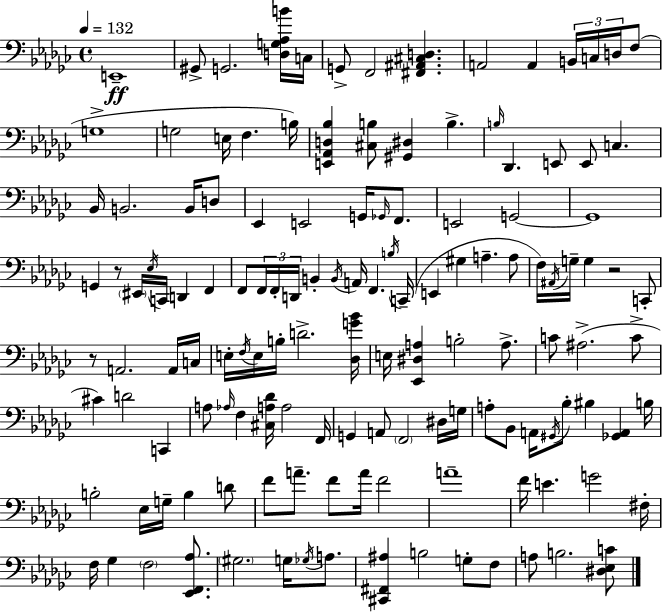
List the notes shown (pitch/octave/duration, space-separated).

E2/w G#2/e G2/h. [D3,G3,Ab3,B4]/s C3/s G2/e F2/h [F#2,A#2,C#3,D3]/q. A2/h A2/q 3(B2/s C3/s D3/s) F3/e G3/w G3/h E3/s F3/q. B3/s [E2,Ab2,D3,Bb3]/q [C#3,B3]/e [G#2,D#3]/q B3/q. {B3/s} Db2/q. E2/e E2/e C3/q. Bb2/s B2/h. B2/s D3/e Eb2/q E2/h G2/s {Gb2/s} F2/e. E2/h G2/h G2/w G2/q R/e E#2/s {Eb3/s} C2/s D2/q F2/q F2/e 3(F2/s F2/s D2/s) B2/q {B2/s} A2/s F2/q. {B3/s} C2/s E2/q G#3/q A3/q. A3/e F3/s {A#2/s} G3/s G3/q R/h C2/e R/e A2/h. A2/s C3/s E3/s {F3/s} E3/s B3/s D4/h. [Db3,G4,Bb4]/s E3/s [Eb2,D#3,A3]/q B3/h A3/e. C4/e A#3/h. C4/e C#4/q D4/h C2/q A3/e {Ab3/s} F3/q [C#3,A3,Db4]/s A3/h F2/s G2/q A2/e F2/h D#3/s G3/s A3/e Bb2/e A2/s {G#2/s} Bb3/e B#3/q [Gb2,A2]/q B3/s B3/h Eb3/s G3/s B3/q D4/e F4/e A4/e. F4/e A4/s F4/h A4/w F4/s E4/q. G4/h F#3/s F3/s Gb3/q F3/h [Eb2,F2,Ab3]/e. G#3/h. G3/s {Gb3/s} A3/e. [C#2,F#2,A#3]/q B3/h G3/e F3/e A3/e B3/h. [D#3,Eb3,C4]/e